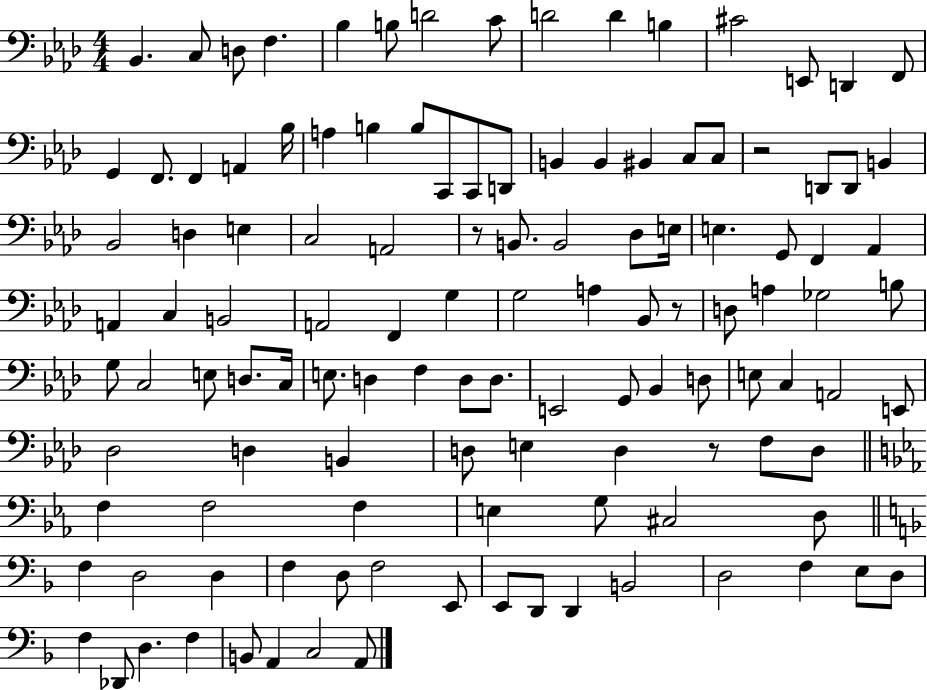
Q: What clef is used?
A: bass